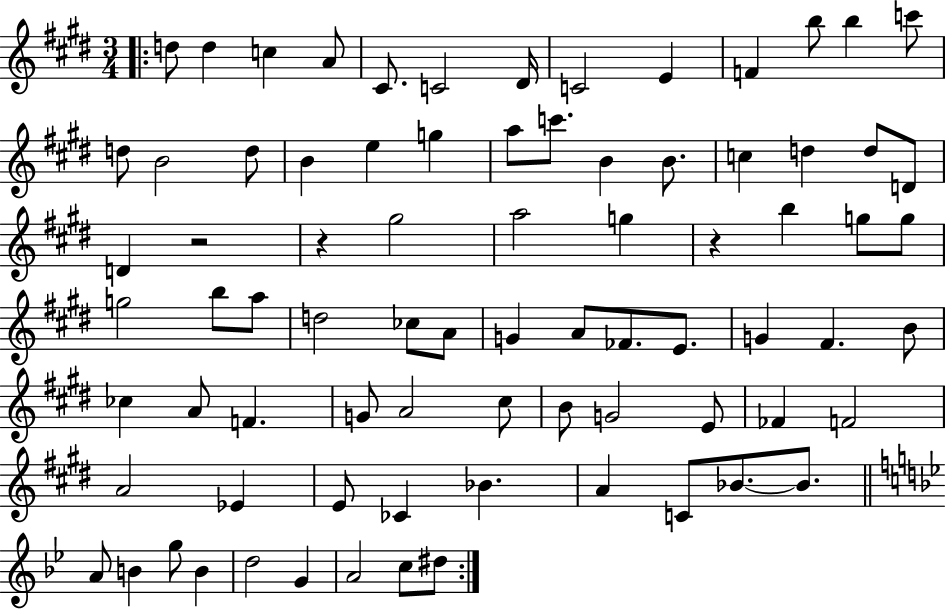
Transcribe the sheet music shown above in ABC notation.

X:1
T:
M:3/4
L:1/8
K:E
|: =d =d2 =c2 A | C3/2 =C4 D/2 | =C4 E2 | =F2 b b2 =c' |
=d B4 =d | B2 e2 =g2 | a =c'3/2 B2 B3/2 | =c2 =d2 =d =D |
=D2 z4 | z2 g4 | a4 =g2 | z2 b2 =g =g |
=g4 b a | =d4 _c A | =G2 A _F3/2 E3/2 | =G2 F3 B |
_c2 A =F3 | =G A4 c | B =G4 E | _F2 =F4 |
A4 _E2 | E _C2 _B3 | A2 =C _B3/2- _B3/2 ||
K:Bb
A =B2 g =B2 | d4 G2 | A4 c ^d :|